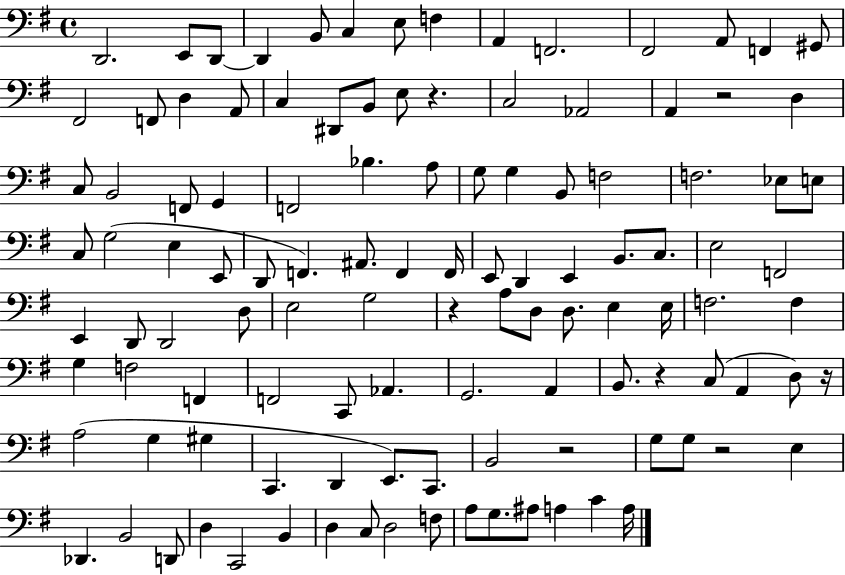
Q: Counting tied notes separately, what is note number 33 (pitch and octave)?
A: A3